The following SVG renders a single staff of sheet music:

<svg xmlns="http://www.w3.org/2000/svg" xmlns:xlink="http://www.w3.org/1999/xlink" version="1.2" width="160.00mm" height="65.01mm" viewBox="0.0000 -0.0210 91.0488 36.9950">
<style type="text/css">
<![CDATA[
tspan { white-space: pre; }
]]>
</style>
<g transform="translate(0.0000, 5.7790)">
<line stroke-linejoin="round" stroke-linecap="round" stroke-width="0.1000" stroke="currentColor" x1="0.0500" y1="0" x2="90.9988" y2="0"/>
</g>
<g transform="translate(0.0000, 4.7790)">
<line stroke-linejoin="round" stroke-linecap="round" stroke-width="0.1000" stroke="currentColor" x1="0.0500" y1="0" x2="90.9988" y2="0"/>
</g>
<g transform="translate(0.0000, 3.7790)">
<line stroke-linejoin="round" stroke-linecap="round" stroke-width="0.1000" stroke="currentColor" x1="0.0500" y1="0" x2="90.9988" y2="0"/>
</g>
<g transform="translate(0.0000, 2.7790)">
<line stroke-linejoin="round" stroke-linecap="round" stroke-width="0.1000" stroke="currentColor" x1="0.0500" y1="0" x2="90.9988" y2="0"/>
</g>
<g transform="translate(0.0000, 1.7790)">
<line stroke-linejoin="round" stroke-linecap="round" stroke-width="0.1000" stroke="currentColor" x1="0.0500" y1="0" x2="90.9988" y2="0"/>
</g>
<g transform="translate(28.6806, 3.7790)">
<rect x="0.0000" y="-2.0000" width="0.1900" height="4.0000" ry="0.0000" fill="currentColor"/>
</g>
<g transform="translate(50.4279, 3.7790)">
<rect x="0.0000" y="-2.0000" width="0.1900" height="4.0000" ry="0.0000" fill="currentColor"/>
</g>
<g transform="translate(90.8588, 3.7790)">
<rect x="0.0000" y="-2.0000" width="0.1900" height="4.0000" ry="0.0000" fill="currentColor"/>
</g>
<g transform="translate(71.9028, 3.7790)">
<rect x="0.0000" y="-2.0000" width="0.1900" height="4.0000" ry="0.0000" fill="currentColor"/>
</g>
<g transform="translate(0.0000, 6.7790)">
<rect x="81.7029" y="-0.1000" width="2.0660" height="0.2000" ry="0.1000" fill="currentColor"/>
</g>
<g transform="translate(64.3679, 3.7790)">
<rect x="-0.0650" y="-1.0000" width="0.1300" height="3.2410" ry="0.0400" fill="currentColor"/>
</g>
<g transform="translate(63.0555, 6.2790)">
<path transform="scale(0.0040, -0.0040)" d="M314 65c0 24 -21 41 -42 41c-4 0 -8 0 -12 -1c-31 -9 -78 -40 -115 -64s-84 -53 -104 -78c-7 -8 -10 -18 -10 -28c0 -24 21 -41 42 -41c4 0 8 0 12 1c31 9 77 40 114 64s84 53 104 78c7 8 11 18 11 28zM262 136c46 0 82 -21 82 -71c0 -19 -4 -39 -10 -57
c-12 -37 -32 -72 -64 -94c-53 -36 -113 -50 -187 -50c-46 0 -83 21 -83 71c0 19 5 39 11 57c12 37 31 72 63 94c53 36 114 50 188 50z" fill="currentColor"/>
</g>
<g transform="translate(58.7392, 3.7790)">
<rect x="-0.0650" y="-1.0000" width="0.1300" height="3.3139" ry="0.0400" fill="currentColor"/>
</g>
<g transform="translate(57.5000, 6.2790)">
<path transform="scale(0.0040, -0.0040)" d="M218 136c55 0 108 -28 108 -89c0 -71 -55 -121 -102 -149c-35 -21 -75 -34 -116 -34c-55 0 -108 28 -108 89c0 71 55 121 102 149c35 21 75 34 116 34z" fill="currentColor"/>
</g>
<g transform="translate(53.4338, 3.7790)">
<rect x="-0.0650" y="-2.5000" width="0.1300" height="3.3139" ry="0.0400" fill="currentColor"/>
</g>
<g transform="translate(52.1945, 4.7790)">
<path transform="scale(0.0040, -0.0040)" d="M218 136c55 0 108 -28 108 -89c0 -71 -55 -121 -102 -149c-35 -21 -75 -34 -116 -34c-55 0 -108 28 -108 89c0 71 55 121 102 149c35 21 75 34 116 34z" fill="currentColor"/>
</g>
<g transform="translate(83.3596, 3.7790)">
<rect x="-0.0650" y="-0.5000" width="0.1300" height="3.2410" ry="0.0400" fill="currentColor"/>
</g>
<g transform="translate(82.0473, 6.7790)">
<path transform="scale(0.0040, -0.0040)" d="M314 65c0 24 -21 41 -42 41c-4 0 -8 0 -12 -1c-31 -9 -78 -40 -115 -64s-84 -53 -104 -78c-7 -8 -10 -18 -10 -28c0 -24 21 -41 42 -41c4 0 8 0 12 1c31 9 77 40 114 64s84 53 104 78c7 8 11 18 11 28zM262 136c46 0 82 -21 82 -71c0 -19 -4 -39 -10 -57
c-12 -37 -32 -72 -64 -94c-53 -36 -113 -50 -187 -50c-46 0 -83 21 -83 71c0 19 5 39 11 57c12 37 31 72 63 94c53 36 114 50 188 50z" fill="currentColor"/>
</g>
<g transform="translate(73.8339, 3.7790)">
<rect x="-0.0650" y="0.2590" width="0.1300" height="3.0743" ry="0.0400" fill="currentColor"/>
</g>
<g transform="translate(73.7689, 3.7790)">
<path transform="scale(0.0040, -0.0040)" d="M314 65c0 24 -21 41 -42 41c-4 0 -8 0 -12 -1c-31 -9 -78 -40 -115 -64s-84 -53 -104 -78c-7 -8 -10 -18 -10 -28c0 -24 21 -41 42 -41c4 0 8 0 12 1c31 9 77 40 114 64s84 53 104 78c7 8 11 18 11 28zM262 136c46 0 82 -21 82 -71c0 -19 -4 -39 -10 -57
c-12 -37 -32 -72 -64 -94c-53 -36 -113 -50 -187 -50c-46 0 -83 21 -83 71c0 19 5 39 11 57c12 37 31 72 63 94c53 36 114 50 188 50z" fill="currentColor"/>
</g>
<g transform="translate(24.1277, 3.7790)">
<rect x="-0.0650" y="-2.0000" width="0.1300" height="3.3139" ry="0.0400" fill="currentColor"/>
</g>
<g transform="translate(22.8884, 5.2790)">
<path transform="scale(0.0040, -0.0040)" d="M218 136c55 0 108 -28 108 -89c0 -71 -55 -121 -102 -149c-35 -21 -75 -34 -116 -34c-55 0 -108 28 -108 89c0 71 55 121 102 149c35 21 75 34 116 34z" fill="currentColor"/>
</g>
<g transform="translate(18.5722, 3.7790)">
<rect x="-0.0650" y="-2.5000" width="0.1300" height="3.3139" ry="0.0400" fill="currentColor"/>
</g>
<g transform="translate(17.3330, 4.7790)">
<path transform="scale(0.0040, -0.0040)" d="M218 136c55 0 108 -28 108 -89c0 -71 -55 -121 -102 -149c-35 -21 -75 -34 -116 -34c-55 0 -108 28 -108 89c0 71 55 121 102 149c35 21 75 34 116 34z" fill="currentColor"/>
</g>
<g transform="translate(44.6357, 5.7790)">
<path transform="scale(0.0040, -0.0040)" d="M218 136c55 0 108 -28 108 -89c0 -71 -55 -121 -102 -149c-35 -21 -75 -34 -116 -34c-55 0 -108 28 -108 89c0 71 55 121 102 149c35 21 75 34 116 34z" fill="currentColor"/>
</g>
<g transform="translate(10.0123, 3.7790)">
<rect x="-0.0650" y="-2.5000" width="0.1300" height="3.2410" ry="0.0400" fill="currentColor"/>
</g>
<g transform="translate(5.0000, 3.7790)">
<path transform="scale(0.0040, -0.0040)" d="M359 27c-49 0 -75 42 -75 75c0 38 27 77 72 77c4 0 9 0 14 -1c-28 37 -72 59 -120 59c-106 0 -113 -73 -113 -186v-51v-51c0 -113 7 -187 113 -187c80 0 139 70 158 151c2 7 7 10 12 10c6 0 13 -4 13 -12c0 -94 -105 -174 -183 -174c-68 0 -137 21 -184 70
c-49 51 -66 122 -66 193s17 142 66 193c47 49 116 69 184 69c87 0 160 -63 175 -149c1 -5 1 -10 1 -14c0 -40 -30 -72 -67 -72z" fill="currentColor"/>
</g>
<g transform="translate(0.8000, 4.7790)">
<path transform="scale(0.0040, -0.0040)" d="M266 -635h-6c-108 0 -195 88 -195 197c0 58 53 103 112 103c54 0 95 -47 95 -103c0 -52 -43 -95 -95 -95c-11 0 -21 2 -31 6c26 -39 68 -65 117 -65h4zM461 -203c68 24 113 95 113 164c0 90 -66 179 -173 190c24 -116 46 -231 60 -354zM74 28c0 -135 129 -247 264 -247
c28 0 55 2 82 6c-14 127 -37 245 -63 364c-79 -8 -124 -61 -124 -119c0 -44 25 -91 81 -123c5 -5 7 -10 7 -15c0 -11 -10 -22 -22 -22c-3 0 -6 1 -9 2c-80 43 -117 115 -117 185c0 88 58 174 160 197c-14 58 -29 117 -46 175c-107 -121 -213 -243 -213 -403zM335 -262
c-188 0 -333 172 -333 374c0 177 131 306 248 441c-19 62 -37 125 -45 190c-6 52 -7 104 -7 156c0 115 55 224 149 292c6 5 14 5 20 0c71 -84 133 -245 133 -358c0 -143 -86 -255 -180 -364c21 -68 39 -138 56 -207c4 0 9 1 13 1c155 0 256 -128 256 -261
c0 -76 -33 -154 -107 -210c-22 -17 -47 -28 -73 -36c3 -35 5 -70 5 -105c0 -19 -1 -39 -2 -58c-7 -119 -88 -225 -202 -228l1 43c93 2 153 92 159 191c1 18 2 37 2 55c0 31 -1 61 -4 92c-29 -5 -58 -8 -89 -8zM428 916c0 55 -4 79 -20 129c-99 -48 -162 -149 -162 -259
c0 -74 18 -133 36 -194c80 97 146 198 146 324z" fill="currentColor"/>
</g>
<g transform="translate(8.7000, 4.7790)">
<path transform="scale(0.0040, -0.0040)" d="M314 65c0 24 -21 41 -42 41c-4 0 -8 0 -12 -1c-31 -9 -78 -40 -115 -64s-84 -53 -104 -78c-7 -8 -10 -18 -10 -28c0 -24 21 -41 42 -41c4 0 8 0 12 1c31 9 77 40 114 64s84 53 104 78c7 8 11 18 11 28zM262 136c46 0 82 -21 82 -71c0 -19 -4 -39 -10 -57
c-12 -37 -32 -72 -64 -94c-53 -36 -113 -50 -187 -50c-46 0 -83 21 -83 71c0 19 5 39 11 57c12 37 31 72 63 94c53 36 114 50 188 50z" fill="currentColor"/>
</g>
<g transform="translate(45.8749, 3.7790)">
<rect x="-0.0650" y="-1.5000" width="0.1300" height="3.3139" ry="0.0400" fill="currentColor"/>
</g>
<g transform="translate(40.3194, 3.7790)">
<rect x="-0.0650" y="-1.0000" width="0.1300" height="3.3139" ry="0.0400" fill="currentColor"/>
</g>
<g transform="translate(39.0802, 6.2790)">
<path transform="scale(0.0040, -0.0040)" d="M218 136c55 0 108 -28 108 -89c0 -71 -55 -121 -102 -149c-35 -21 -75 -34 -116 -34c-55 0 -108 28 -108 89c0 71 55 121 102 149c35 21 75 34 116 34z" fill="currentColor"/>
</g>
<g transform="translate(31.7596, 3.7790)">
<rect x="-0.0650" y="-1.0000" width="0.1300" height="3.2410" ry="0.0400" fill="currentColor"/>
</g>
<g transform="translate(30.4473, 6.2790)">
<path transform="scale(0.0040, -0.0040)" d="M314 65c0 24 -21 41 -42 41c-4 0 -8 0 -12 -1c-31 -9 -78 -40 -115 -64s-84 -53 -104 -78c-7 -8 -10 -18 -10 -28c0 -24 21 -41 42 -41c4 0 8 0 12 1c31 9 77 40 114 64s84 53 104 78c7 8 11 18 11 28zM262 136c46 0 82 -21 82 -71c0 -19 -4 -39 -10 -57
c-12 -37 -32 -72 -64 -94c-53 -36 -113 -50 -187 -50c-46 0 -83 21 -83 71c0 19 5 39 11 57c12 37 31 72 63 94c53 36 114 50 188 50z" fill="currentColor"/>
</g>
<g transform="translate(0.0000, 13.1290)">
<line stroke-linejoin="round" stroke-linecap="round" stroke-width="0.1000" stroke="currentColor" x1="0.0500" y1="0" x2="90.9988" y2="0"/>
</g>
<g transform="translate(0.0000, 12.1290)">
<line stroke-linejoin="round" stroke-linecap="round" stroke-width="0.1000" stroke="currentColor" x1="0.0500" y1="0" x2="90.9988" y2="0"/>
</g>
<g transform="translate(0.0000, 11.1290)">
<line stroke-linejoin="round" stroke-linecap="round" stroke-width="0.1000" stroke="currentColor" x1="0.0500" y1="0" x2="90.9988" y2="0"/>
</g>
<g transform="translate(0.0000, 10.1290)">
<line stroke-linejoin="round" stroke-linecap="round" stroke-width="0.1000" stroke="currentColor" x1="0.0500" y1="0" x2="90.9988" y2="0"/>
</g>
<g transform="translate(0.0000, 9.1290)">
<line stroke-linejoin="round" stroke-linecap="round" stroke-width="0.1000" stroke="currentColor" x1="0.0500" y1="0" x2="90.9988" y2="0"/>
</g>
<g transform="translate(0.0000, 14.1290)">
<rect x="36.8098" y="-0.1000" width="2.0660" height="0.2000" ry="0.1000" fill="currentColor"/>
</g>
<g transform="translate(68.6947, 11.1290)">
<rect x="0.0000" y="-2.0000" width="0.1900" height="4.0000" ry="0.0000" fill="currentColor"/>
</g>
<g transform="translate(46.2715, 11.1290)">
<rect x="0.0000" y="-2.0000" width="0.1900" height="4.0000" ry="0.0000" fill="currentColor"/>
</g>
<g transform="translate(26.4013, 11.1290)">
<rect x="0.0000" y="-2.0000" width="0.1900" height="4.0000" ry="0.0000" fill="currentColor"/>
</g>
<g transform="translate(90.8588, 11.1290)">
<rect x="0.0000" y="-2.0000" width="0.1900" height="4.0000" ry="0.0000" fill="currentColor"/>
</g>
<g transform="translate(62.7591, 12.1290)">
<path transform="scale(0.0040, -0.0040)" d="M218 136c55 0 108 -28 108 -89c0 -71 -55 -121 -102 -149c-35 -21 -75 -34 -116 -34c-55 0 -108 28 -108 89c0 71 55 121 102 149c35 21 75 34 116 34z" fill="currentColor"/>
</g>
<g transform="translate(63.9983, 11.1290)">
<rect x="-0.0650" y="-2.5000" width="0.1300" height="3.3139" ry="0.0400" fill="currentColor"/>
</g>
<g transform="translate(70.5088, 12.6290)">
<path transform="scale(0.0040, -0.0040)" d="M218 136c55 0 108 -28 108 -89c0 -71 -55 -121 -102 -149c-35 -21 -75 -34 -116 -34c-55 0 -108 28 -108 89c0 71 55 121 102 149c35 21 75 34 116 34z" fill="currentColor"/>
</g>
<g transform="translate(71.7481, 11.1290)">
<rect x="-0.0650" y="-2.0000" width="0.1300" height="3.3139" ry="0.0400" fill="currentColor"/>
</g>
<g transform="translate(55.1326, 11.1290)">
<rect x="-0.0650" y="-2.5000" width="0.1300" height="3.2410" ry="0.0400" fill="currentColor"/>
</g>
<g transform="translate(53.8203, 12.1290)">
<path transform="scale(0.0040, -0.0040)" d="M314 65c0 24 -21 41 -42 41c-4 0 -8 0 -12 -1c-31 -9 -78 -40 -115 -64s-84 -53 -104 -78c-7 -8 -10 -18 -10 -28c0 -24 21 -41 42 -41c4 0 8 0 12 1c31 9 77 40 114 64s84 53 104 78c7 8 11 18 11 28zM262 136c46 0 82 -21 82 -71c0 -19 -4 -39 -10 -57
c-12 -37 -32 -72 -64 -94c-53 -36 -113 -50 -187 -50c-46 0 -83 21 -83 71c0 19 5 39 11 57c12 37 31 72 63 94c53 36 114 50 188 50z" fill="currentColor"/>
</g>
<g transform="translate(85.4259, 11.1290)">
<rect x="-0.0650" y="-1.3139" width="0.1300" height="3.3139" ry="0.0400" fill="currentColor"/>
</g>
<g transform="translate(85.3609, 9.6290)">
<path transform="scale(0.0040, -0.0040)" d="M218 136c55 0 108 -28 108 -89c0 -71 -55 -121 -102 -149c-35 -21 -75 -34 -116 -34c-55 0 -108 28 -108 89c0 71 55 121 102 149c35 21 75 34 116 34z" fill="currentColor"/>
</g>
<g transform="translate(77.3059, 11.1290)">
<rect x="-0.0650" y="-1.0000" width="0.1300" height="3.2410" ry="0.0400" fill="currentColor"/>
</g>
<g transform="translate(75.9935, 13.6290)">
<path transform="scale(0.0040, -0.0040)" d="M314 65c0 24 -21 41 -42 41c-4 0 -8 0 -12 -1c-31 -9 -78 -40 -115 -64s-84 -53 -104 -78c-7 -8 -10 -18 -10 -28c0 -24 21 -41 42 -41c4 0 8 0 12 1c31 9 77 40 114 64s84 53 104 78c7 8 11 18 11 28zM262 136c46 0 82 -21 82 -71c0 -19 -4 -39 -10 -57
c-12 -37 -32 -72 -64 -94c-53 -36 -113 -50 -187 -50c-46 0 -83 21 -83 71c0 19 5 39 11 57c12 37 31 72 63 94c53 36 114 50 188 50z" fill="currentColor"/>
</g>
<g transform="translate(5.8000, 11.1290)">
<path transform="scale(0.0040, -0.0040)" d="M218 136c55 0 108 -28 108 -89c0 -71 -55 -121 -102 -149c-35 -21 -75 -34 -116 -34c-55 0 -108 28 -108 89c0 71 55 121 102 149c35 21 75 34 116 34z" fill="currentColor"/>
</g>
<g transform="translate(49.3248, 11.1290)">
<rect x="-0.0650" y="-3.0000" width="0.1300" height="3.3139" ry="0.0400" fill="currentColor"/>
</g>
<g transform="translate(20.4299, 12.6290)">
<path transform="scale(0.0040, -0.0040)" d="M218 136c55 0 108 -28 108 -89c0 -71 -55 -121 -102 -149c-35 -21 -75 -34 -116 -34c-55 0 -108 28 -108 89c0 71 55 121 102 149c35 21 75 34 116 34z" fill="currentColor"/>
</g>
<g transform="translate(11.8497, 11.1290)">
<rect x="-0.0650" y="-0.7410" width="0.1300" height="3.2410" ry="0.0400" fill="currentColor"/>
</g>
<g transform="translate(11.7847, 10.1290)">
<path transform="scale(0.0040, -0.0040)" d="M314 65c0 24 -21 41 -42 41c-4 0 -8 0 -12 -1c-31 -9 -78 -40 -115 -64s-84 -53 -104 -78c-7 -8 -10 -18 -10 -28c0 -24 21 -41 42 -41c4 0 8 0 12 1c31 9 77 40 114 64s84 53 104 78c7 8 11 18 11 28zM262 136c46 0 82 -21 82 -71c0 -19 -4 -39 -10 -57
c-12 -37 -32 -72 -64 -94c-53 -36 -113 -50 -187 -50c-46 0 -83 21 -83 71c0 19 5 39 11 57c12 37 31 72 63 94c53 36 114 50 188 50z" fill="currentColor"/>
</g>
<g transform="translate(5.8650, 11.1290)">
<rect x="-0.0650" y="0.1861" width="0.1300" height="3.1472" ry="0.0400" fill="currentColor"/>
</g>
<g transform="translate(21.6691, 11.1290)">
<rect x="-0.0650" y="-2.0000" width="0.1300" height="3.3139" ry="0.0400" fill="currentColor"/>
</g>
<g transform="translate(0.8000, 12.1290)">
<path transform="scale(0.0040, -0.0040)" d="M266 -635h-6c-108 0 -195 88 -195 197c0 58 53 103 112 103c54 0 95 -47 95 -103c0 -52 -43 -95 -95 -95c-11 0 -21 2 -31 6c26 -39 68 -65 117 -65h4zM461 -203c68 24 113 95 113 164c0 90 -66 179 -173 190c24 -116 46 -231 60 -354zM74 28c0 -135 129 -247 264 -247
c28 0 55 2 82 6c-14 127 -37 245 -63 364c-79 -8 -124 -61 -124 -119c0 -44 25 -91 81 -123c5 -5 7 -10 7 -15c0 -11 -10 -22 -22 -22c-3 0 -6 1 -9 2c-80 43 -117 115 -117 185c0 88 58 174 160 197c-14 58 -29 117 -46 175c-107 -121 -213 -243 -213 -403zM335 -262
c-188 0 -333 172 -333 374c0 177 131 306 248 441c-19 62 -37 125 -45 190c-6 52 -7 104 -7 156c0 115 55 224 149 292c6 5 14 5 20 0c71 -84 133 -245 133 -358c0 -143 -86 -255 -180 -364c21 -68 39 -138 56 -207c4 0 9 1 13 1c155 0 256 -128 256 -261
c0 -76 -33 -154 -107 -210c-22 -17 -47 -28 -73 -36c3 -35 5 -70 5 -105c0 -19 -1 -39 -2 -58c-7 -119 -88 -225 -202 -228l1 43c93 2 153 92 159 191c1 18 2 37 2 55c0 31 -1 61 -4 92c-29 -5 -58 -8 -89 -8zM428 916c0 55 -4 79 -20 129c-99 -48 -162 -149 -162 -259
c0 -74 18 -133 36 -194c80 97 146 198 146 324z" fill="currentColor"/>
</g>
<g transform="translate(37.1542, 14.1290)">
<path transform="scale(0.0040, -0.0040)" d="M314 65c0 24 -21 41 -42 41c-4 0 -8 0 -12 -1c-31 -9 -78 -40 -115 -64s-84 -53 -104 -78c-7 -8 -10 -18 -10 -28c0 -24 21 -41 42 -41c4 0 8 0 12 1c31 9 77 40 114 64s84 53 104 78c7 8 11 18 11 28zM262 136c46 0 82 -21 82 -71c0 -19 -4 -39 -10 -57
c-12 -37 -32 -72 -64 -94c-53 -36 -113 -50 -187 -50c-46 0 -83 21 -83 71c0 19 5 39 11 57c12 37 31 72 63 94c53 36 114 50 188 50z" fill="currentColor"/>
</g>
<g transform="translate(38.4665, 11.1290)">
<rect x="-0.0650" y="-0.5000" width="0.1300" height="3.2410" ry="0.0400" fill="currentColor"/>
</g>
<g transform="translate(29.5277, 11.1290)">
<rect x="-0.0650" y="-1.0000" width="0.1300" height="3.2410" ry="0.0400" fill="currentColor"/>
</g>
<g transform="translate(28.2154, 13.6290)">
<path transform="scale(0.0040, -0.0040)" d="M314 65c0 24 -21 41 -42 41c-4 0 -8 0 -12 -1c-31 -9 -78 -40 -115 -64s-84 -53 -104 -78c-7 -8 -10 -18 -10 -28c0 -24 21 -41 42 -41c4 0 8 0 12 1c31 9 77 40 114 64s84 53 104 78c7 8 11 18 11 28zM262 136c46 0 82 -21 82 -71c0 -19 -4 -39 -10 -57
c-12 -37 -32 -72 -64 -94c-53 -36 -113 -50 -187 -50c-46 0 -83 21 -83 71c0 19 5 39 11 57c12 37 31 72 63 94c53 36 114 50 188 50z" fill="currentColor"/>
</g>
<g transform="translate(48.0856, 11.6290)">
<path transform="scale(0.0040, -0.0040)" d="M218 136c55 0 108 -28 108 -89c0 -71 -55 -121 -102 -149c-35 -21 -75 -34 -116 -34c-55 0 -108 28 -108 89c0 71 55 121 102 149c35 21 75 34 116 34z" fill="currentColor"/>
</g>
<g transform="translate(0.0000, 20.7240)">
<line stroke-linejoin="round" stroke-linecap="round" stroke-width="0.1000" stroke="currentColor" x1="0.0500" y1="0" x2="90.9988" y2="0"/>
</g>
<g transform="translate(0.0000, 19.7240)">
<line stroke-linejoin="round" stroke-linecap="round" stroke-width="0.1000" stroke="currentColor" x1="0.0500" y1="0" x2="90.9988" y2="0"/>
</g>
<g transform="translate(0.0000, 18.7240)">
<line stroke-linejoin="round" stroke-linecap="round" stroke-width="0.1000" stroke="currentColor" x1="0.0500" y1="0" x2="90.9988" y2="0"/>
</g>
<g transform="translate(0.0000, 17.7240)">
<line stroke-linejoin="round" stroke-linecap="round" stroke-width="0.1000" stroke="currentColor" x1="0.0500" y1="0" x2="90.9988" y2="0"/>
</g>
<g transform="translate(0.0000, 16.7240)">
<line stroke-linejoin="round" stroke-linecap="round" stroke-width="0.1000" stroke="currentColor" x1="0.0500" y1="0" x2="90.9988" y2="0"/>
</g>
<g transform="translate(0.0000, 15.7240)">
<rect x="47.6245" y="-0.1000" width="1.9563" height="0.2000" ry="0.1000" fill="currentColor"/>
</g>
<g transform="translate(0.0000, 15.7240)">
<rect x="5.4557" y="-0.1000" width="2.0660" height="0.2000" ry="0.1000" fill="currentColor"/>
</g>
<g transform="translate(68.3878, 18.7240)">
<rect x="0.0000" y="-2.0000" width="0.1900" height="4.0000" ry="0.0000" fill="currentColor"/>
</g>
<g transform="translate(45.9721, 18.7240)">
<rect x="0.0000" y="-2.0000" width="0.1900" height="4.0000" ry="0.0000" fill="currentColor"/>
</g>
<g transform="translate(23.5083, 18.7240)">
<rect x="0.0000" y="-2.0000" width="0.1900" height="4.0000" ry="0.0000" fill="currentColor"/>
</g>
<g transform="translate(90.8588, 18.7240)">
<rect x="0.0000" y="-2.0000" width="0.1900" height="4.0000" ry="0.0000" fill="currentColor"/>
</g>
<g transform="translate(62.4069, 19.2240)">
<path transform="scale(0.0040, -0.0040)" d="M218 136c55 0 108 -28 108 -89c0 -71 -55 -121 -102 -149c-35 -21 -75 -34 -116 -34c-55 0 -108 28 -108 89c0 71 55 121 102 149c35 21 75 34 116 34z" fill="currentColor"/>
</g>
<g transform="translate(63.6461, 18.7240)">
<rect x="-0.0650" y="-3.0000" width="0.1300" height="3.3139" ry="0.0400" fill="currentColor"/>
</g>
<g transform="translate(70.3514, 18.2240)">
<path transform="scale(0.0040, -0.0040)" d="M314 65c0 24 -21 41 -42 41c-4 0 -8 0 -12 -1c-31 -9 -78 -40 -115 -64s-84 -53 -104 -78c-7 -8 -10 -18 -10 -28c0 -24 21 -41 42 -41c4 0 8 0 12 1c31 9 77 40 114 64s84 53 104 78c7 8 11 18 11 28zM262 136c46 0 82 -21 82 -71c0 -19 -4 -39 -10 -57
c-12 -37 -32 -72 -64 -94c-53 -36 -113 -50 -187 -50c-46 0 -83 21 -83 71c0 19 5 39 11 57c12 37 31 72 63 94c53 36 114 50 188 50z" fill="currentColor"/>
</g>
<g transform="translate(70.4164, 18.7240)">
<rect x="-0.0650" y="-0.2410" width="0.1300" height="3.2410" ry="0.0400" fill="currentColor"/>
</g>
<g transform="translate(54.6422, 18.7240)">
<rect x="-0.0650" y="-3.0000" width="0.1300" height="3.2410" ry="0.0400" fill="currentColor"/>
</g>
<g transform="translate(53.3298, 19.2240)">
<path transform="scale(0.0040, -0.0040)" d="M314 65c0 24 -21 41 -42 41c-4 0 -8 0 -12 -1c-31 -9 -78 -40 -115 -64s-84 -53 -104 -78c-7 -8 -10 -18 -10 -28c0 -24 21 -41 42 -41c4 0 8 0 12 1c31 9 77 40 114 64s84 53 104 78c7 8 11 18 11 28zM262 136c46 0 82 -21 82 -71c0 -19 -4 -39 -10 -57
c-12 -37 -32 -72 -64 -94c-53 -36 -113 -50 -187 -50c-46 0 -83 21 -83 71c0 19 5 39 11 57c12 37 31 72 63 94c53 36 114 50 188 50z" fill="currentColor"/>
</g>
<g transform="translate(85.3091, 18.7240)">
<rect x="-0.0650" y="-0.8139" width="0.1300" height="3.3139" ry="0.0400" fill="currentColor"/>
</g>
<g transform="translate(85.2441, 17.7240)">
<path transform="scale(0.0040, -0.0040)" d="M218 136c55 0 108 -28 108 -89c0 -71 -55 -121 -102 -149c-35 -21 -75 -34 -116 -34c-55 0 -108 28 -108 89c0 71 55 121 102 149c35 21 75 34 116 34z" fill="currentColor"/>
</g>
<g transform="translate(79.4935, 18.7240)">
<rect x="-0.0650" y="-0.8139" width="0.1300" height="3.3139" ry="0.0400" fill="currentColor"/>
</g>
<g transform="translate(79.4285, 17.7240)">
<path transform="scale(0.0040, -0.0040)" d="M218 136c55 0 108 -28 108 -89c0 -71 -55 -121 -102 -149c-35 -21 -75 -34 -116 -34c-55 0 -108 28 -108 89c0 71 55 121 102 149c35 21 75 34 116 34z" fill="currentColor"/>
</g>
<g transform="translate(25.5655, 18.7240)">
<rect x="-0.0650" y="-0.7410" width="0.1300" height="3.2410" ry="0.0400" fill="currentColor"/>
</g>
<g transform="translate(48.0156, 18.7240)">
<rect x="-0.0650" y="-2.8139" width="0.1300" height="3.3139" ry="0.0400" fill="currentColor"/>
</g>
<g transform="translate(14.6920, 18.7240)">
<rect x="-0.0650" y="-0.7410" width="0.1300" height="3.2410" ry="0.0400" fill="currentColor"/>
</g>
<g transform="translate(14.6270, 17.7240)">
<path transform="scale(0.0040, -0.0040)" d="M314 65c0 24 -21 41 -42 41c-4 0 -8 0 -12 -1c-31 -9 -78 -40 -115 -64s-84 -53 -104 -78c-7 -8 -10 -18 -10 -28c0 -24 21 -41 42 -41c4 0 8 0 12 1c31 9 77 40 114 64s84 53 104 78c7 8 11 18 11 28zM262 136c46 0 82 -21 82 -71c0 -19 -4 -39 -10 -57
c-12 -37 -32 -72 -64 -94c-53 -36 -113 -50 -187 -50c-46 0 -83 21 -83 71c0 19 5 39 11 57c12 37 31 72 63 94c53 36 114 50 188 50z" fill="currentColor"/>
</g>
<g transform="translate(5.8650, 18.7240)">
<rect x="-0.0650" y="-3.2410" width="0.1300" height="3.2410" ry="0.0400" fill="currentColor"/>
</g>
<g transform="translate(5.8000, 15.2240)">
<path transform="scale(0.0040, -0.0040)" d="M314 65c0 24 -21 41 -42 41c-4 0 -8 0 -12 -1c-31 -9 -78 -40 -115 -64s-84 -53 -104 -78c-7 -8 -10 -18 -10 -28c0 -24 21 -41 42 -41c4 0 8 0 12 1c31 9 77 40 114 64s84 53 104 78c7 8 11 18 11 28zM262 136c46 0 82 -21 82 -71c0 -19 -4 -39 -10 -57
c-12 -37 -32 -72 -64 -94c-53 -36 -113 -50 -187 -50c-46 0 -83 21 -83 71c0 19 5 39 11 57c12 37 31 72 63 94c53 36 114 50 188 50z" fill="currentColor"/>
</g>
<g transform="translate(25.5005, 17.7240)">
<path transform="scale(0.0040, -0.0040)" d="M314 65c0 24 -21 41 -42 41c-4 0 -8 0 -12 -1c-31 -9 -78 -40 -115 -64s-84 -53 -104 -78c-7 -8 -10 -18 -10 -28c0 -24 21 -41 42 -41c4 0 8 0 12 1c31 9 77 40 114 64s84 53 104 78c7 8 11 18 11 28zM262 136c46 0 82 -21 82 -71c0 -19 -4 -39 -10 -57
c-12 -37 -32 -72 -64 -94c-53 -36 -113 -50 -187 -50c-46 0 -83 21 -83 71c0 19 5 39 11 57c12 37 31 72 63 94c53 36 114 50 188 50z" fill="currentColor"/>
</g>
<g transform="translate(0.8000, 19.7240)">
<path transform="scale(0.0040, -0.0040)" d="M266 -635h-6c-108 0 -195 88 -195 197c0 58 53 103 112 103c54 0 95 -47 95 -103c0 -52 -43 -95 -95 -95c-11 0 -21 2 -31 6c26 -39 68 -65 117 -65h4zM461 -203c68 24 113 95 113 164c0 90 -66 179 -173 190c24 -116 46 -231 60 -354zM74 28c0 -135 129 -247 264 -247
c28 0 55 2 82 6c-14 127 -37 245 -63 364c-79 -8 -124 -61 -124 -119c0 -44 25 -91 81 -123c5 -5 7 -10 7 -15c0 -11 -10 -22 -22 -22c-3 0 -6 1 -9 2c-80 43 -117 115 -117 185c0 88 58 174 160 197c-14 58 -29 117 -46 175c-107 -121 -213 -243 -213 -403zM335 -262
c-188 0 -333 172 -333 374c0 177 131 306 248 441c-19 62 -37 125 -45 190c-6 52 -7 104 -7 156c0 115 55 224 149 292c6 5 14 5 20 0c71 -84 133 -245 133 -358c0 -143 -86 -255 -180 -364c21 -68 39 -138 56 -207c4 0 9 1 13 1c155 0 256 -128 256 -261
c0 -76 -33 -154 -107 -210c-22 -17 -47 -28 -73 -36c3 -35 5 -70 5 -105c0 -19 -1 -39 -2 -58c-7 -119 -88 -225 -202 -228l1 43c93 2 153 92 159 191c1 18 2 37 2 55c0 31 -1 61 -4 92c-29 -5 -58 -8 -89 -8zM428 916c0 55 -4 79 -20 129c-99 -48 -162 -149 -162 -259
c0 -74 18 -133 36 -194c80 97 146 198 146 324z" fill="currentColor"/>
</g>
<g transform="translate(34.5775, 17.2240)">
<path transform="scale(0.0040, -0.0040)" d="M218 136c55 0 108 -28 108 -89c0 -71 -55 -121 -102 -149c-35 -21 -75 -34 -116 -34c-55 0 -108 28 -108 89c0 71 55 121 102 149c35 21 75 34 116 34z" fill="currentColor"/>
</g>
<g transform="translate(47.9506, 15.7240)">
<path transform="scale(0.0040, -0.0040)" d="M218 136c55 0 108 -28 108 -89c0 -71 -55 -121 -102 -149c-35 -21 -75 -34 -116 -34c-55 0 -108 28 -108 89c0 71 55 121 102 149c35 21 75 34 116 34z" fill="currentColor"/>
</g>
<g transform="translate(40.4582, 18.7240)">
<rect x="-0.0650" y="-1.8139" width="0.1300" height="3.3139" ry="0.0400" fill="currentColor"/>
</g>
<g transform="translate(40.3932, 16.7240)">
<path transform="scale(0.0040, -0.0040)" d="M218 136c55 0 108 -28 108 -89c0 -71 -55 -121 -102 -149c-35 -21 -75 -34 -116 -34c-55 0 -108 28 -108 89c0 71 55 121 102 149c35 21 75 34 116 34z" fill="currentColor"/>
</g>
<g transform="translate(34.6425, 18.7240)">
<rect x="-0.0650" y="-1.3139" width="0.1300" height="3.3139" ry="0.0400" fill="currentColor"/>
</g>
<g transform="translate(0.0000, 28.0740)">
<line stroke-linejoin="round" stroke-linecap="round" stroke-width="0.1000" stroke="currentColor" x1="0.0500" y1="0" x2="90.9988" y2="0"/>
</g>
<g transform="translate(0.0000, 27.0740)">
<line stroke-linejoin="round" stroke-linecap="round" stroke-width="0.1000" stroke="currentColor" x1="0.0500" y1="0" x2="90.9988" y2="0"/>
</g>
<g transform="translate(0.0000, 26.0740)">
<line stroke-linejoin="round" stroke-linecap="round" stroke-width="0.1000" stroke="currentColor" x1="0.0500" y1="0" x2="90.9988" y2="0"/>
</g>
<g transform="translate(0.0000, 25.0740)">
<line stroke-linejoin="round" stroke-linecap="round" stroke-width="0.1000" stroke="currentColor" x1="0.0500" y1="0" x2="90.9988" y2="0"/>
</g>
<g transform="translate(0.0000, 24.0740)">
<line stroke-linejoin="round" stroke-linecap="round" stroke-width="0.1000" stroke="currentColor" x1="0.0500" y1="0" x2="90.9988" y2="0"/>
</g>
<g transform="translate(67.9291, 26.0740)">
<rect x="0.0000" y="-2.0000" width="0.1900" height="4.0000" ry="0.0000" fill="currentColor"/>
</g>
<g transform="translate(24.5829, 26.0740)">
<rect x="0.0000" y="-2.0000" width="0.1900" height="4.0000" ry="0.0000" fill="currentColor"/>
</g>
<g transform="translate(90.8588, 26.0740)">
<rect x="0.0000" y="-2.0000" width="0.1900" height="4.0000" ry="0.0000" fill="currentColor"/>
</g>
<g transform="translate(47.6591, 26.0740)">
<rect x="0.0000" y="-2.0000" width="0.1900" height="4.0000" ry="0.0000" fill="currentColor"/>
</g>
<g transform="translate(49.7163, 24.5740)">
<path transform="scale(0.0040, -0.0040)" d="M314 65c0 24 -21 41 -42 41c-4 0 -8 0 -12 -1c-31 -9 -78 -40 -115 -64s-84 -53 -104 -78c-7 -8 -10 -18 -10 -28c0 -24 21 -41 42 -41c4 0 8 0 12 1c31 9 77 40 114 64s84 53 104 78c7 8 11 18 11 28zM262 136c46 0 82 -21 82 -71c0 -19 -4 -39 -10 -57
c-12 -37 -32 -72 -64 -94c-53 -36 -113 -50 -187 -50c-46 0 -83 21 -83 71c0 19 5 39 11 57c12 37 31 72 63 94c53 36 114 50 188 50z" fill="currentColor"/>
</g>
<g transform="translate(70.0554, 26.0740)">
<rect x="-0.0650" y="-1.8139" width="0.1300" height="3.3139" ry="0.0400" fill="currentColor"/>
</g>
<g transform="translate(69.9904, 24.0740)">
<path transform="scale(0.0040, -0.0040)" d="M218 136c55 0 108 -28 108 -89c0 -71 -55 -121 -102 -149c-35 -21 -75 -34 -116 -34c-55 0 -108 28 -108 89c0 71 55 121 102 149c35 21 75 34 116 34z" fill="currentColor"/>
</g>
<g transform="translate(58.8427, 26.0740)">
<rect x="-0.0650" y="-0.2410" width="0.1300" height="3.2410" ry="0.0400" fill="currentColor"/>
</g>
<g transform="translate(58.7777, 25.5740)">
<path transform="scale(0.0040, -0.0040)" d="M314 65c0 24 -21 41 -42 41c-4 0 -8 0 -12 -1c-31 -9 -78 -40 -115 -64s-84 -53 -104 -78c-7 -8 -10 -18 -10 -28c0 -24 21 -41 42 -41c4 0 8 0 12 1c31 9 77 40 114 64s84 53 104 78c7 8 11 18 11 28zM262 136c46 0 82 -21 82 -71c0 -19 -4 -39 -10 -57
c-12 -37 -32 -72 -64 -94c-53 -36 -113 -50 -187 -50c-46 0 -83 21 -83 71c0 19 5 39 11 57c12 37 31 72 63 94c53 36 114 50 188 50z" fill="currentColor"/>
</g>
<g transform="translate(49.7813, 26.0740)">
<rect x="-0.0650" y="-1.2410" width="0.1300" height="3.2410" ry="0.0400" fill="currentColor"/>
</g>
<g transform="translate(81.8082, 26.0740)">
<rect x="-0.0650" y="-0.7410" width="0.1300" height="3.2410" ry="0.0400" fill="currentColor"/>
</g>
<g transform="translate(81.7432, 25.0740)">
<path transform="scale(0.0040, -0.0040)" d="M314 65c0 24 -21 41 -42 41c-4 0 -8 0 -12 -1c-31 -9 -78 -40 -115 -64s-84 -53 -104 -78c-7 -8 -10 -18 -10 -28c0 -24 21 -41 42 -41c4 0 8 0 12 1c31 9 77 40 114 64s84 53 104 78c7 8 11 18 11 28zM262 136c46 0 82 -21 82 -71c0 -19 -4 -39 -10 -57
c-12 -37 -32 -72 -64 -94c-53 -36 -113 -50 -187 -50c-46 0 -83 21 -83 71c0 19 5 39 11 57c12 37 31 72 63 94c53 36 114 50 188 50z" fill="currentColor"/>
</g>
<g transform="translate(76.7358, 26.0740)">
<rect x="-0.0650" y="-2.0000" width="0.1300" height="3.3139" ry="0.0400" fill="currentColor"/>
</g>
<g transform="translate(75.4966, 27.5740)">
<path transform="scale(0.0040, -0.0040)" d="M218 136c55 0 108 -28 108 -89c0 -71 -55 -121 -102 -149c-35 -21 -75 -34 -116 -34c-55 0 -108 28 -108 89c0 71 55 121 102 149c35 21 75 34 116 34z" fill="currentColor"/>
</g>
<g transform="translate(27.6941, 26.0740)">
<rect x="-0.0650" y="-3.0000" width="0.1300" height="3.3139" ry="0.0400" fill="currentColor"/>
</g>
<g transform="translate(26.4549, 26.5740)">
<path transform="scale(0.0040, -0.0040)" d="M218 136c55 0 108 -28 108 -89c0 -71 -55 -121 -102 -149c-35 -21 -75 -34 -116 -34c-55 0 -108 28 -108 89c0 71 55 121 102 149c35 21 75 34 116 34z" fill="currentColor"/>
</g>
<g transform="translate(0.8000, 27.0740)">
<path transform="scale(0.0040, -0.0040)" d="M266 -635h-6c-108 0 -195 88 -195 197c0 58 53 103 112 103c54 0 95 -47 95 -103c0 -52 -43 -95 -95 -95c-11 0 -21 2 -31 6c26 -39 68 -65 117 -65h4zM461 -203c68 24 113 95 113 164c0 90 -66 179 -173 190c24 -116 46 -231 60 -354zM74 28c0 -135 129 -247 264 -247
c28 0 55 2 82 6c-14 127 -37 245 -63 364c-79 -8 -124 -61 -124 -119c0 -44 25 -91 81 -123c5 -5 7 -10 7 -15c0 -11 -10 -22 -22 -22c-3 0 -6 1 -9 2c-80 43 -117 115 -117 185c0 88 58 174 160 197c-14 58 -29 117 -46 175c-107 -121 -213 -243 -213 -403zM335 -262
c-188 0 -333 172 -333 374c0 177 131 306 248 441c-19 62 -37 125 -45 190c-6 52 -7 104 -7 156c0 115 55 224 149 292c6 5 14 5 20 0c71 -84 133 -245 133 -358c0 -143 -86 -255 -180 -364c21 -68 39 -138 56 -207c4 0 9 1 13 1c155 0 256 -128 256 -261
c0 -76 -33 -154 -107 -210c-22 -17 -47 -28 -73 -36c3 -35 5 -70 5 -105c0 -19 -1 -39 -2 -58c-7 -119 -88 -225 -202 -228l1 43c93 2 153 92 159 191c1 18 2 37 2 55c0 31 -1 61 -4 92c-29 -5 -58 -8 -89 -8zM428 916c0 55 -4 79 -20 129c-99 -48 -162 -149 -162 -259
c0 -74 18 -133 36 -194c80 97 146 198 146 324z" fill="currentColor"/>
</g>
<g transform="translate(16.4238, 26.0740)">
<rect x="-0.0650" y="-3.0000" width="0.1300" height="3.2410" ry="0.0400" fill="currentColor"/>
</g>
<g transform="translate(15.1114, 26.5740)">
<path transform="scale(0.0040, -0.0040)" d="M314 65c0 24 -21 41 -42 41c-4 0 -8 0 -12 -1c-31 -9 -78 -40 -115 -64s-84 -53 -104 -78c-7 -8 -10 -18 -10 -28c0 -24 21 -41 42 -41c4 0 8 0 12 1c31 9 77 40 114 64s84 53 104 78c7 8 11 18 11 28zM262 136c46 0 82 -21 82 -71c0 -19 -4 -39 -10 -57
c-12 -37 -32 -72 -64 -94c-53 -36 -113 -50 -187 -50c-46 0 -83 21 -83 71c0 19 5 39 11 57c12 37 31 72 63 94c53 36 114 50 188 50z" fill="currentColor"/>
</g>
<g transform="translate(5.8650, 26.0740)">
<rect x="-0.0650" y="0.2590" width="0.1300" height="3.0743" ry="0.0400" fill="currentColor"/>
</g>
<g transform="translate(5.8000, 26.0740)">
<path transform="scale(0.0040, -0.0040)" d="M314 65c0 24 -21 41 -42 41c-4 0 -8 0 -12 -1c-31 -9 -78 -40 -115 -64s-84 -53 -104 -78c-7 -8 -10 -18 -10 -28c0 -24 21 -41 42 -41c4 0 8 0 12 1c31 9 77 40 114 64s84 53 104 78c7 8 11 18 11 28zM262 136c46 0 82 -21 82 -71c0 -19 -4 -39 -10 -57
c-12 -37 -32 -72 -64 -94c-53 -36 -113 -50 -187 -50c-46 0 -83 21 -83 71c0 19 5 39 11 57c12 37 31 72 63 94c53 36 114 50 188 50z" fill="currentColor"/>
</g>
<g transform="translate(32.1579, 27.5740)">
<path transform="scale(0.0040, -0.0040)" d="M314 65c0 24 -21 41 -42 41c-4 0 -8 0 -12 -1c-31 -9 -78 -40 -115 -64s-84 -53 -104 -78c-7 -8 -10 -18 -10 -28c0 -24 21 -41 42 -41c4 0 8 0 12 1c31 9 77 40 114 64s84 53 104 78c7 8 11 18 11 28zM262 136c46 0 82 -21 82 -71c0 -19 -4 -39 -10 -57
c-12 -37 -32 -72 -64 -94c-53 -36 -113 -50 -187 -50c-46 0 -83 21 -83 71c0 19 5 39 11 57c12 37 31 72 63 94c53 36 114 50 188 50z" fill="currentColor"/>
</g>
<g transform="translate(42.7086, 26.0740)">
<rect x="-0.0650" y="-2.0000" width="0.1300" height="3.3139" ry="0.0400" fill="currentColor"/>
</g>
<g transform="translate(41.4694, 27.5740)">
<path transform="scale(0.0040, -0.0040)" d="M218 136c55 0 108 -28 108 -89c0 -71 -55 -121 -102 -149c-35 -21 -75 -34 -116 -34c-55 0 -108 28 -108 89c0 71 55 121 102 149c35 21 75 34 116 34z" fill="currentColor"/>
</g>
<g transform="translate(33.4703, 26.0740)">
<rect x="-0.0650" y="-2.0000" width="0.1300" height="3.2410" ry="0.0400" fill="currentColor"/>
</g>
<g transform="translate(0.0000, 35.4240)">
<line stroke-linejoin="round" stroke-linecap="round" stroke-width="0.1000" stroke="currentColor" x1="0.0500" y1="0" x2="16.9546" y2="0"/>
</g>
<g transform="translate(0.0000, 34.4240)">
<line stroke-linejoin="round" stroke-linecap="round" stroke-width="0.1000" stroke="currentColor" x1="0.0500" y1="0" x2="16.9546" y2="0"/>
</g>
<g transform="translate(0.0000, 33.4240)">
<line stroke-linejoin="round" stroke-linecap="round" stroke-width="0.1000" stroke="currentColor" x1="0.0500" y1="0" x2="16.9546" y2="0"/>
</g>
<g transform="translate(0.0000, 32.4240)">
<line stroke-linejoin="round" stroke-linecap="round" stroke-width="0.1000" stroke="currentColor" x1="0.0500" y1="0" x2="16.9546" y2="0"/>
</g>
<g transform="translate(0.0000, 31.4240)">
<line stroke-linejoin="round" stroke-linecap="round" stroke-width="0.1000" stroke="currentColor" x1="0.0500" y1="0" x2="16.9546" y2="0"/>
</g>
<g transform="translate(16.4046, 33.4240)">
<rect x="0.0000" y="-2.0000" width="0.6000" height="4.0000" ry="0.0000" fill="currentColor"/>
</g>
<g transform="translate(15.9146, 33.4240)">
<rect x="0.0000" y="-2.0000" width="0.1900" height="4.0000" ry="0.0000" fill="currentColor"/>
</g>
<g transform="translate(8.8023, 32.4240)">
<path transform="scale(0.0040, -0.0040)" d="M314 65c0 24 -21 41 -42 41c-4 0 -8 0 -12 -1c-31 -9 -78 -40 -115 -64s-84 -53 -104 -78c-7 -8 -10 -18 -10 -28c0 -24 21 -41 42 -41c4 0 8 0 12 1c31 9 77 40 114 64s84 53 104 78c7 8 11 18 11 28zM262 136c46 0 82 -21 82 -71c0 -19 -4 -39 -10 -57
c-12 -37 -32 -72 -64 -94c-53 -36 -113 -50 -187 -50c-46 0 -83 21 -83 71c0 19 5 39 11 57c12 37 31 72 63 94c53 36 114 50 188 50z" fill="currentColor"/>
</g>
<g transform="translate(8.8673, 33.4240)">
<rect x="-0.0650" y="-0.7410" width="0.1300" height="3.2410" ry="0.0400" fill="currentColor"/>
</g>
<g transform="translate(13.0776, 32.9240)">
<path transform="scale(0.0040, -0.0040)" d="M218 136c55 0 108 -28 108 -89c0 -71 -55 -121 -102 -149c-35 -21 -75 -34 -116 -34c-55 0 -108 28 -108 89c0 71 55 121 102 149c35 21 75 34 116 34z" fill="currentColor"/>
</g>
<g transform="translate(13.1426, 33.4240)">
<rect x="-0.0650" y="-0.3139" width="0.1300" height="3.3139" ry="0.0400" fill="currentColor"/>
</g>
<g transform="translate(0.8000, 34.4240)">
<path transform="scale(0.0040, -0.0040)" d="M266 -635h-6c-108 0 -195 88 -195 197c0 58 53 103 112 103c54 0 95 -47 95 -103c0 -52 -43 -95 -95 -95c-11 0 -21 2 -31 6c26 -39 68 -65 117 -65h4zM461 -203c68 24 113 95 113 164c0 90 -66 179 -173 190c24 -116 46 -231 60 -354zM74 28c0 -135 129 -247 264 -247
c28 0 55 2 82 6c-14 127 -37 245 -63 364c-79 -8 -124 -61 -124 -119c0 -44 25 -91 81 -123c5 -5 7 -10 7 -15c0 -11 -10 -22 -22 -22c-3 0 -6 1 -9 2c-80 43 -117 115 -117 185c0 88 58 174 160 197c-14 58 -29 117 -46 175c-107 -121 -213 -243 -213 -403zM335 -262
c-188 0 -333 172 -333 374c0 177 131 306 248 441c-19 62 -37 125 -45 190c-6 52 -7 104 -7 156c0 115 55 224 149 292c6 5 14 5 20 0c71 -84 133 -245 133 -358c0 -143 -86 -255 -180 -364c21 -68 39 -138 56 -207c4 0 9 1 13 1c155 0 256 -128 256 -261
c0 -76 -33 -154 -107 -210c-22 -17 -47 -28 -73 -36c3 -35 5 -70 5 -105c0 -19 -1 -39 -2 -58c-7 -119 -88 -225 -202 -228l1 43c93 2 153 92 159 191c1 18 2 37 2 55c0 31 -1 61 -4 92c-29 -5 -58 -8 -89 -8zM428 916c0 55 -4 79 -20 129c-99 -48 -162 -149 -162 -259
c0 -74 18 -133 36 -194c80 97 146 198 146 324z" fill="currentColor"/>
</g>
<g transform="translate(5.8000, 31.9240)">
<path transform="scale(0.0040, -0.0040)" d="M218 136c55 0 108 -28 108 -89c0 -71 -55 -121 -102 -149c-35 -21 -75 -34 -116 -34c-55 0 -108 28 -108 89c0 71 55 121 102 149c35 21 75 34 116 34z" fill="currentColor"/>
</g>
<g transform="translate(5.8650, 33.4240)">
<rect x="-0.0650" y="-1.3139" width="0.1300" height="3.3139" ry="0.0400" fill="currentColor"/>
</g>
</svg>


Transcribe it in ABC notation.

X:1
T:
M:C
L:1/8
K:C
G4 G2 F2 | D4 D2 E2 | G2 D2 D4 | B4 C4 |
B2 d4 F2 | D4 C4 | A2 G4 G2 | F2 D4 e2 |
b4 d4 | d4 e2 f2 | a2 A4 A2 | c4 d2 d2 |
B4 A4 | A2 F4 F2 | e4 c4 | f2 F2 d4 |
e2 d4 c2 |]